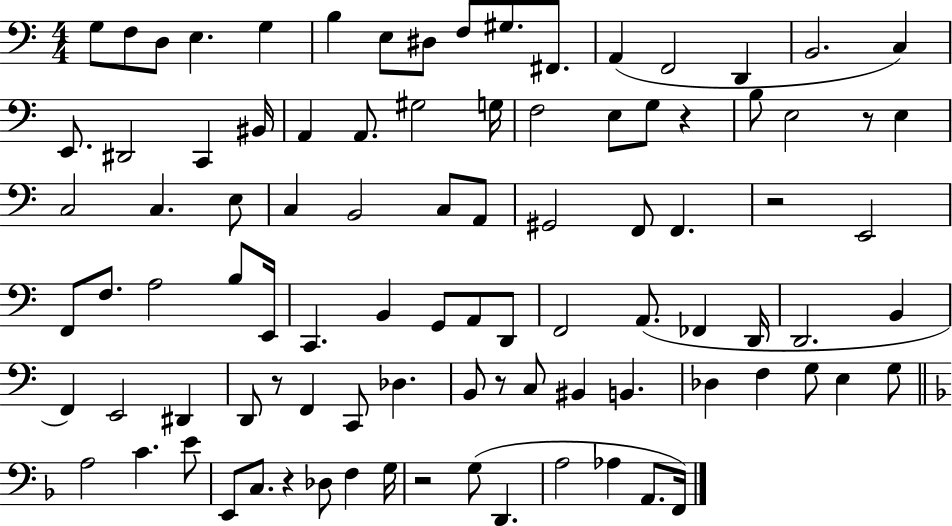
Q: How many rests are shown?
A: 7